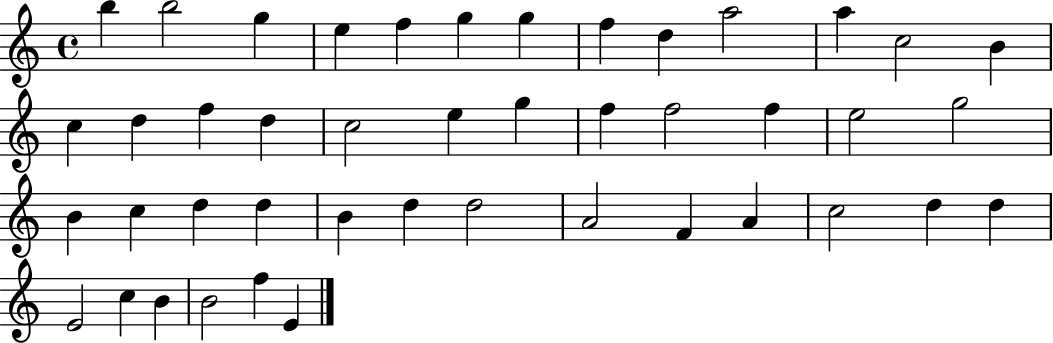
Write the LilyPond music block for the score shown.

{
  \clef treble
  \time 4/4
  \defaultTimeSignature
  \key c \major
  b''4 b''2 g''4 | e''4 f''4 g''4 g''4 | f''4 d''4 a''2 | a''4 c''2 b'4 | \break c''4 d''4 f''4 d''4 | c''2 e''4 g''4 | f''4 f''2 f''4 | e''2 g''2 | \break b'4 c''4 d''4 d''4 | b'4 d''4 d''2 | a'2 f'4 a'4 | c''2 d''4 d''4 | \break e'2 c''4 b'4 | b'2 f''4 e'4 | \bar "|."
}